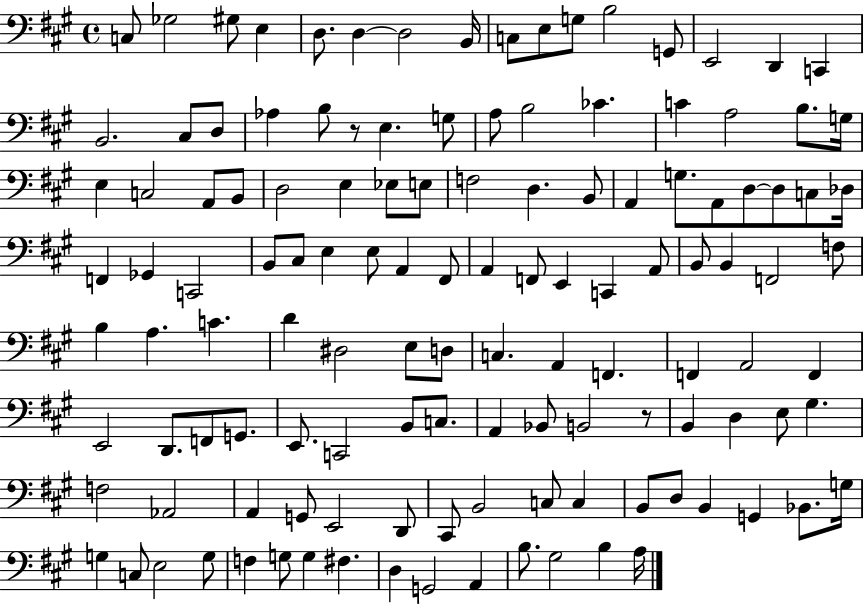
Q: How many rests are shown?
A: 2